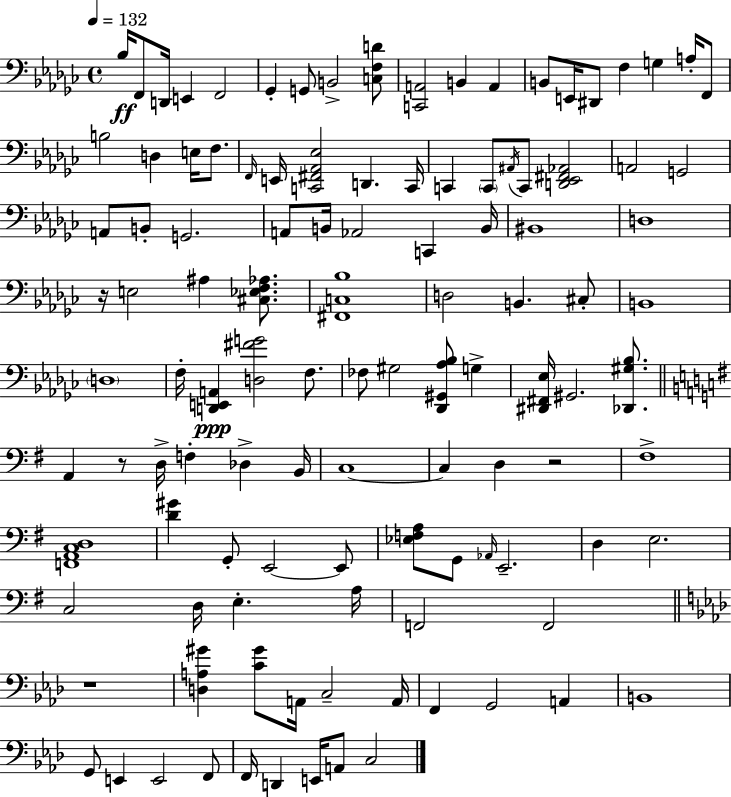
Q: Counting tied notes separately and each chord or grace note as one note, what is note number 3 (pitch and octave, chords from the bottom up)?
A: D2